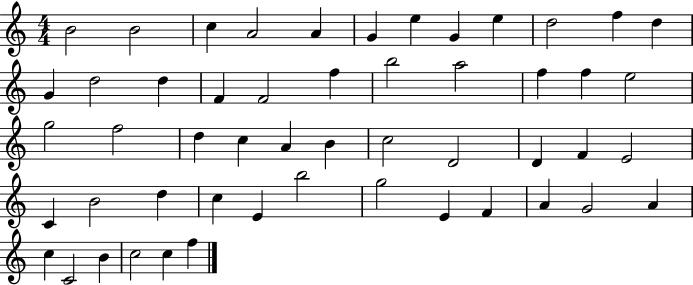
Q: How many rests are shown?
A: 0